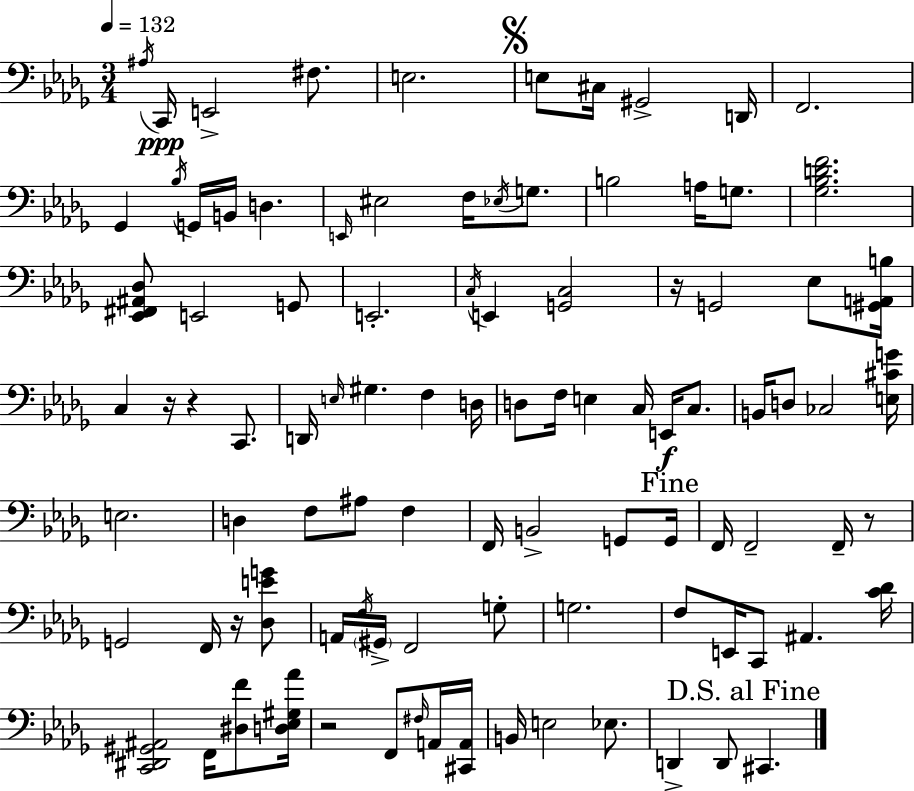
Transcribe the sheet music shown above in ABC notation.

X:1
T:
M:3/4
L:1/8
Q:1/4=132
K:Bbm clef=bass
{/^A,/2} !ppp!C,,/2 !accent!=E,,4 ^F,3/2 | =E,6 !segno!| =E, ^C,/2 !accent!^G,,4 =D,,/2 | F,,6 |
G,,2 {/B,/2} =G,,/2 =B,,/2 =D,3 | {=E,,/2} ^E,4 F,/2 {/_E,/2} =G,3/2 | =B,4 =A,/2 =G,3/2 | [G,B,=DF]6 |
[E,,^F,,^A,,D,] =E,,4 =G,, | .=E,,6 | {/C,/2} =E,,2 [=G,,C,]4 | z/2 =G,,4 E, [^G,,=A,,=B,]/2 |
C,2 z/2 z2 C,,3/2 | =D,,/2 {=E,/2} ^G,3 F,2 =D,/2 | =D, F,/2 =E,2 C,/2 !f!=E,,/2 C,3/2 | =B,,/2 =D, _C,4 [=E,^C=G]/2 |
=E,6 | =D,2 F, ^A, F,2 | F,,/2 !accent!=B,,4 =G,, =G,,/2 "^Fine"| F,,/2 !tenuto!F,,4 !tenuto!F,,/2 z |
=G,,4 F,,/2 z/2 [D,=E=G] | =A,,/2 {/F,/2} !accent!^G,,/2 F,,4 .=G, | =G,6 | F, =E,,/2 C,, ^A,,3 [CD]/2 |
[C,,^D,,^G,,^A,,]4 F,,/2 [^D,F] [=D,E,^G,_A]/2 | z4 F,, {^F,/2} =A,,/2 [^C,,=A,,]/2 | =B,,/2 =E,4 _E,3/2 | !accent!=D,,2 =D,, ^C,,3 "^D.S. al Fine"|]